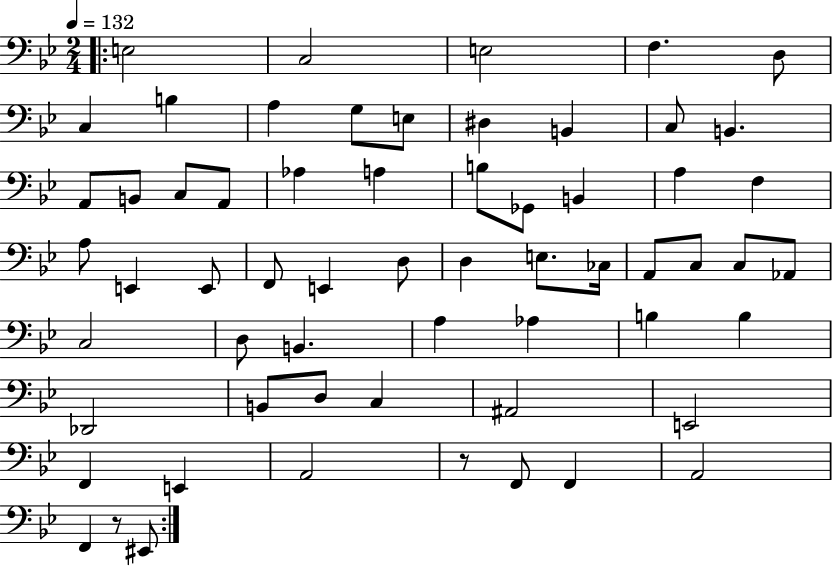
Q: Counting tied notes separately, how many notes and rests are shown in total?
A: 61